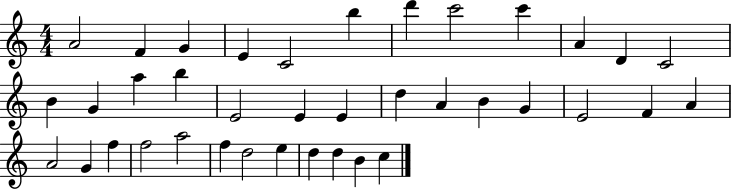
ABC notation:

X:1
T:
M:4/4
L:1/8
K:C
A4 F2 G2 | E2 C4 b2 | d'2 c'4 c'2 | A2 D2 C4 |
B2 G2 a2 b2 | E4 E2 E2 | d2 A2 B2 G2 | E4 F2 A2 |
A4 G2 f2 | f4 a4 | f2 d4 e2 | d2 d2 B2 c2 |]